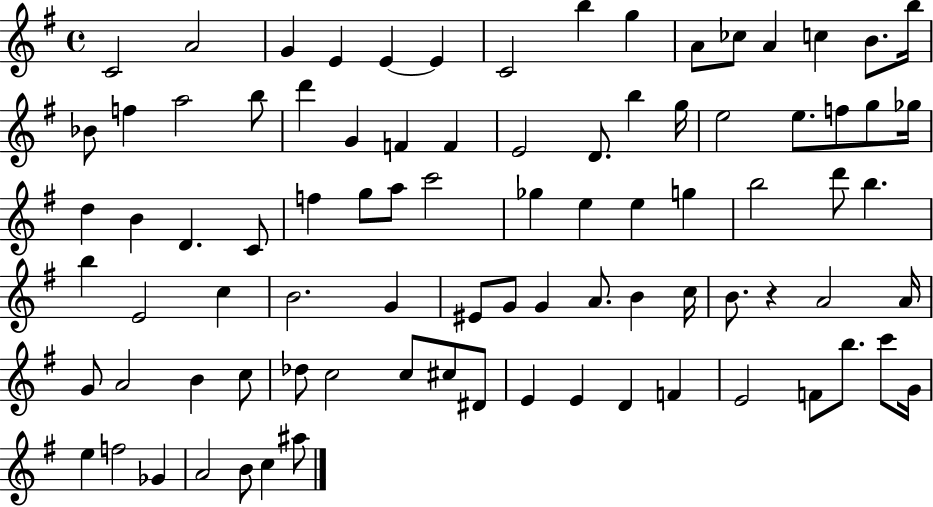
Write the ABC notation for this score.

X:1
T:
M:C
L:1/8
K:G
C4 A4 | G2 E2 E2- E2 | C4 b2 g2 | A _c A2 =c2 B3/2 b/2 |
_B =f2 a4 =b | d'2 G2 =F2 =F2 | E4 D3/2 b2 g/2 | e4 e3/2 =f g _g/2 |
d2 B2 D3 C | =f2 g a c'4 | _g2 e2 e2 =g2 | b4 d' b3 |
b2 E4 c2 | B6 G2 | ^E G G2 A3/2 B2 c/2 | B3/2 z2 A4 A/2 |
G A4 B2 c | _d c4 c ^c ^D | E2 E2 D2 =F2 | E4 =F b3/2 c' G/2 |
e2 =f4 _G2 | A4 B c2 ^a |]